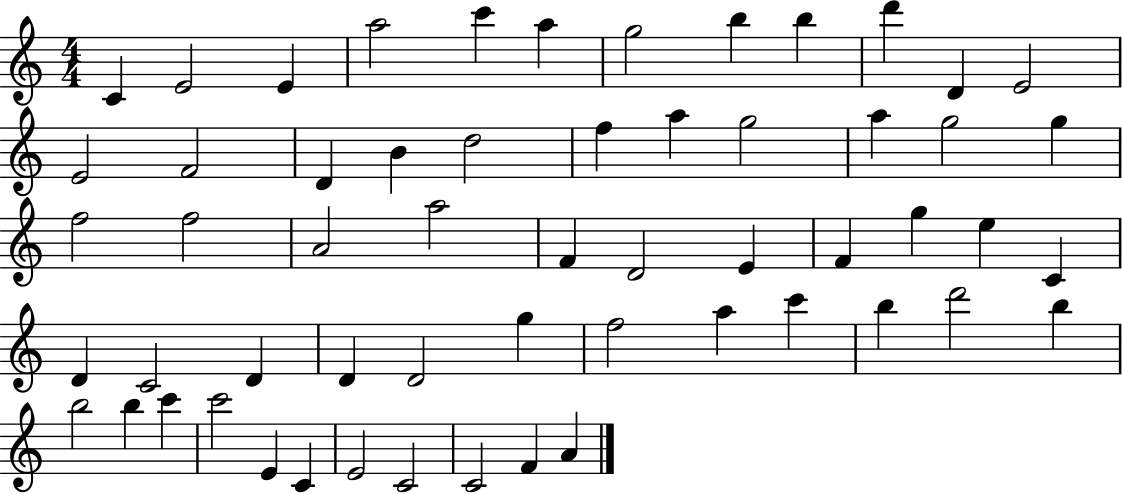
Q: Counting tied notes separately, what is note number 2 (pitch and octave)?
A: E4